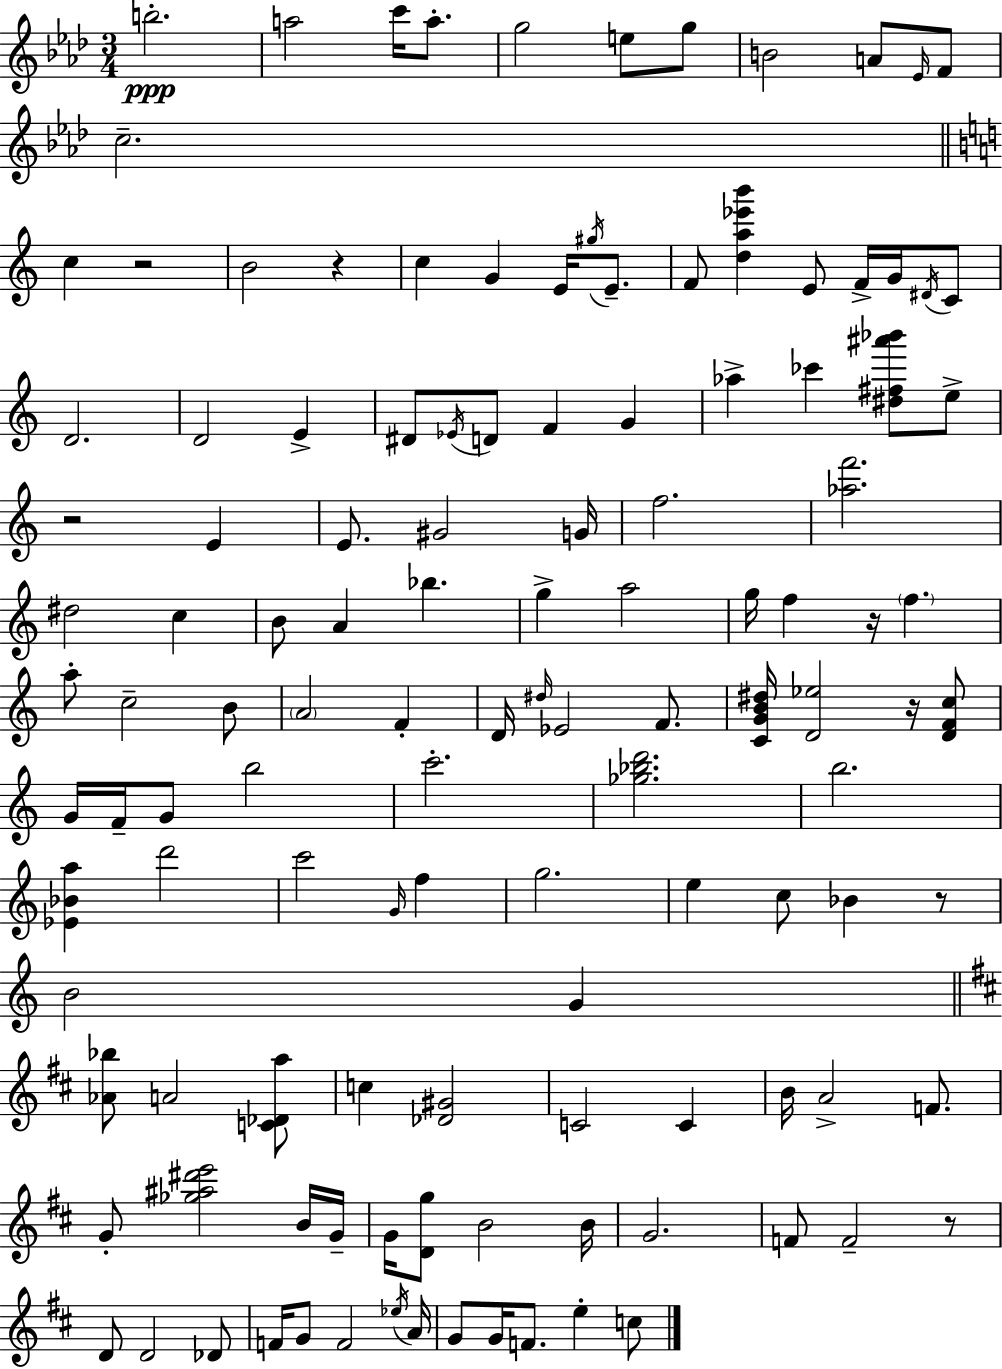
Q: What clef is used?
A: treble